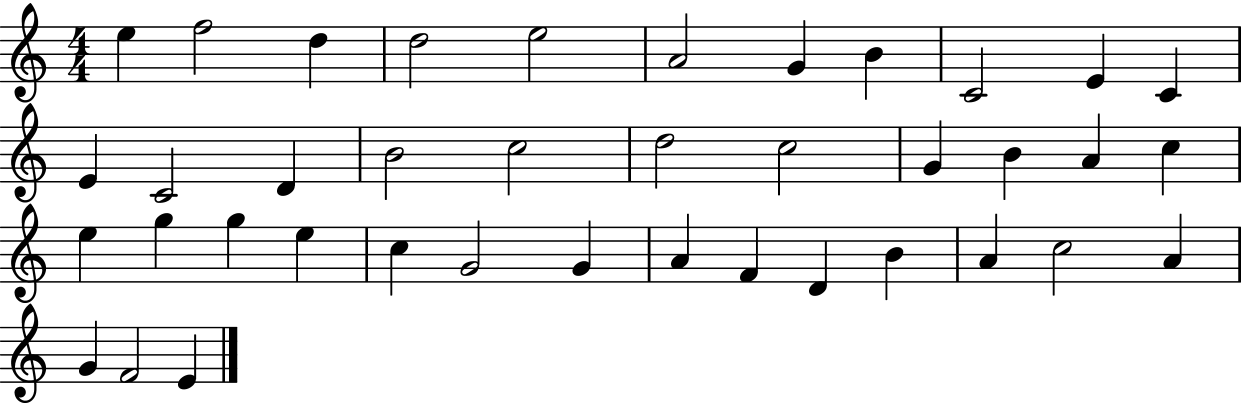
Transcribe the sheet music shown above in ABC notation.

X:1
T:
M:4/4
L:1/8
K:C
e2 f4 d2 | d4 e4 | A4 G2 B2 | C4 E2 C2 |
E2 C4 D2 | B4 c4 | d4 c4 | G2 B2 A2 c2 |
e2 g2 g2 e2 | c2 G4 G2 | A2 F2 D2 B2 | A2 c4 A2 |
G2 F4 E2 |]